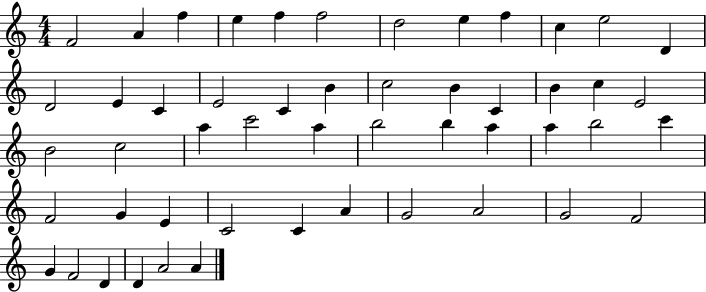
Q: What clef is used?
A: treble